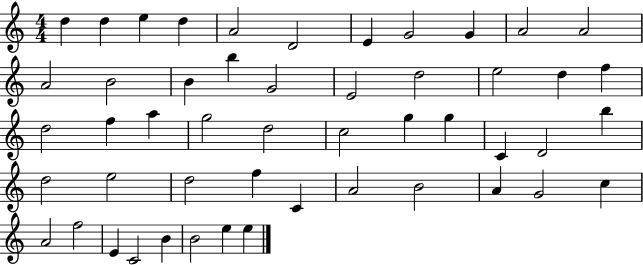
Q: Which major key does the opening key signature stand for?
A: C major